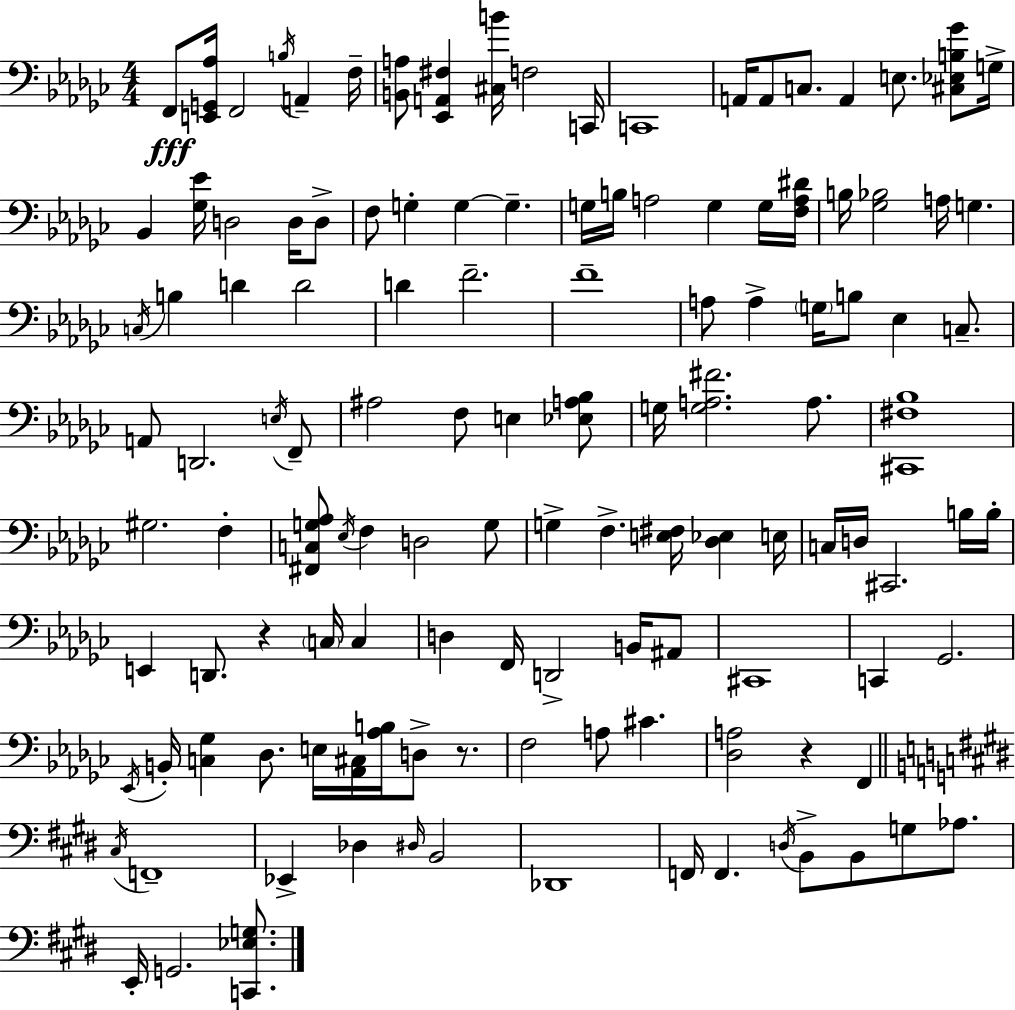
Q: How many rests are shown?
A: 3